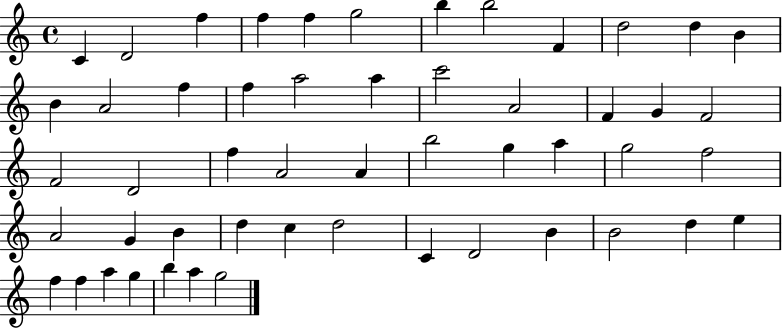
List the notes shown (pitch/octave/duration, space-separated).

C4/q D4/h F5/q F5/q F5/q G5/h B5/q B5/h F4/q D5/h D5/q B4/q B4/q A4/h F5/q F5/q A5/h A5/q C6/h A4/h F4/q G4/q F4/h F4/h D4/h F5/q A4/h A4/q B5/h G5/q A5/q G5/h F5/h A4/h G4/q B4/q D5/q C5/q D5/h C4/q D4/h B4/q B4/h D5/q E5/q F5/q F5/q A5/q G5/q B5/q A5/q G5/h